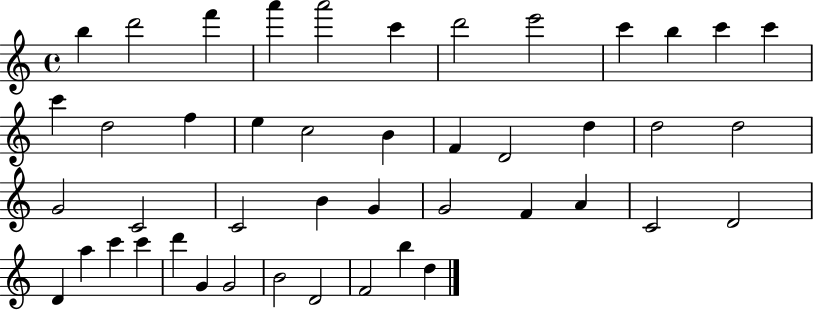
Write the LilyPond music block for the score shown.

{
  \clef treble
  \time 4/4
  \defaultTimeSignature
  \key c \major
  b''4 d'''2 f'''4 | a'''4 a'''2 c'''4 | d'''2 e'''2 | c'''4 b''4 c'''4 c'''4 | \break c'''4 d''2 f''4 | e''4 c''2 b'4 | f'4 d'2 d''4 | d''2 d''2 | \break g'2 c'2 | c'2 b'4 g'4 | g'2 f'4 a'4 | c'2 d'2 | \break d'4 a''4 c'''4 c'''4 | d'''4 g'4 g'2 | b'2 d'2 | f'2 b''4 d''4 | \break \bar "|."
}